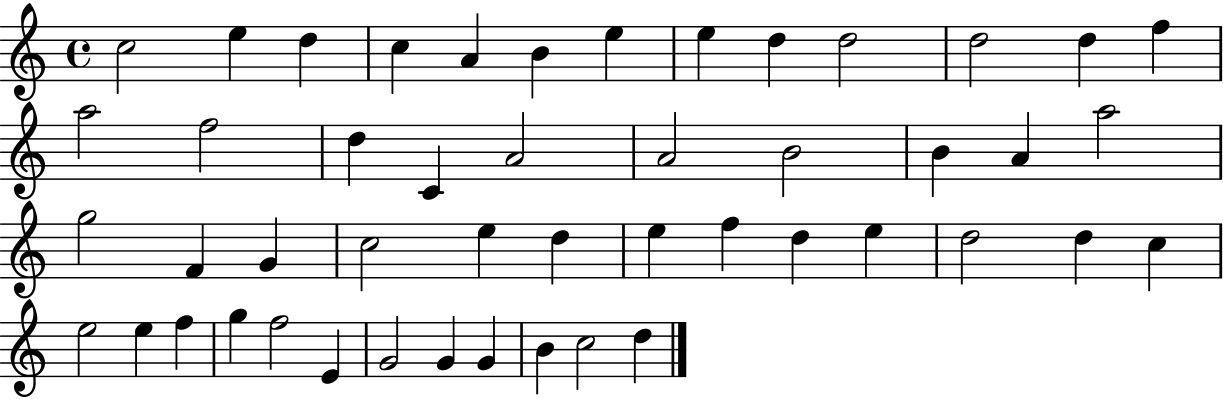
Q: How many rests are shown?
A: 0